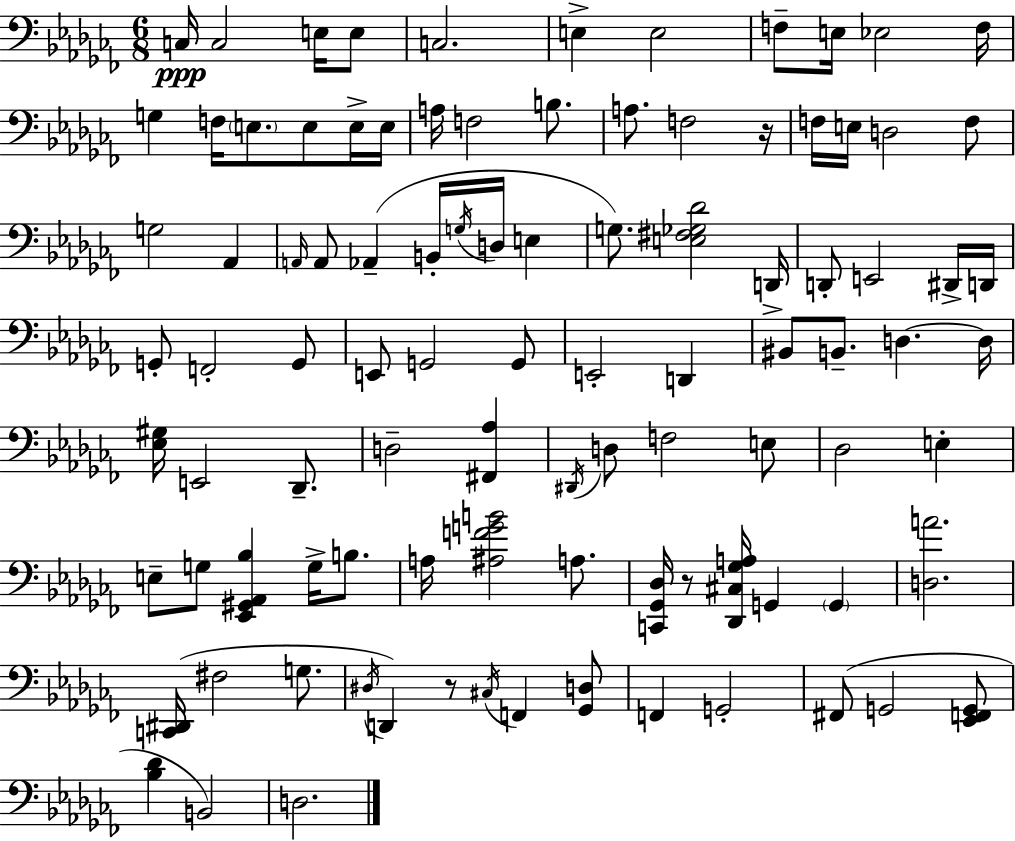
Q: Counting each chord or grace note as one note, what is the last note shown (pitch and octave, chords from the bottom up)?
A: D3